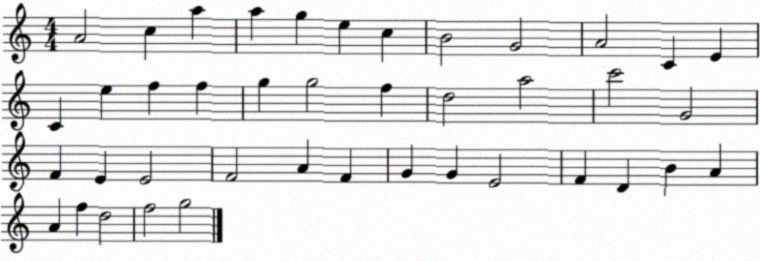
X:1
T:
M:4/4
L:1/8
K:C
A4 c2 a2 | a2 g2 e2 c2 | B4 G4 | A4 C2 E2 |
C2 e2 f2 f2 | g2 g4 f2 | d4 a4 | c'4 G4 |
F2 E2 E4 | F4 A2 F2 | G2 G2 E4 | F2 D2 B2 A2 |
A2 f2 d4 | f4 g4 |]